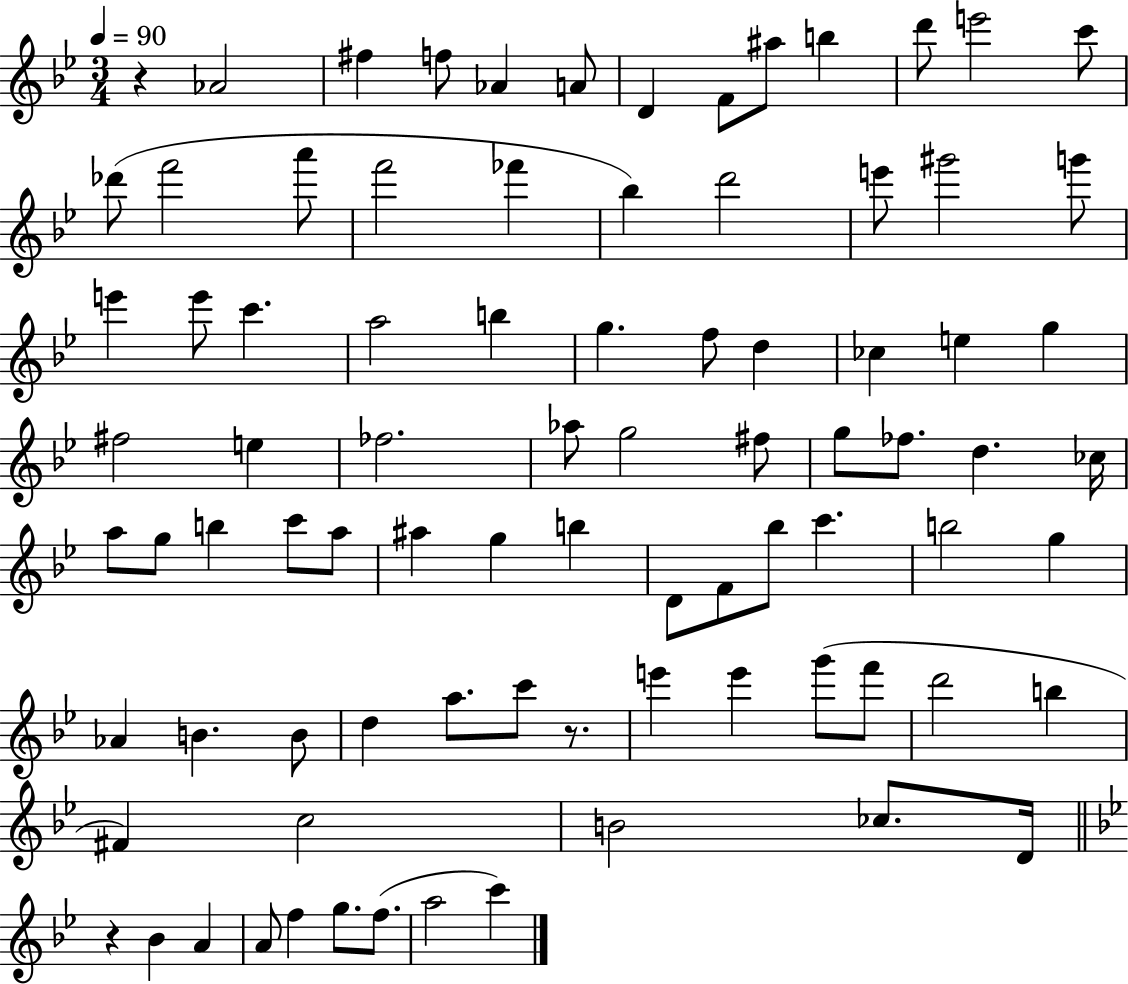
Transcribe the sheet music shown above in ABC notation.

X:1
T:
M:3/4
L:1/8
Q:1/4=90
K:Bb
z2 _A4 | ^f2 =f _A2 =A | D2 F ^a =b2 | d' =e'4 c' |
(_d' f'4 a' | f'4 _f'2 | b2) d'4 | =e' ^g'4 =g' |
=e'2 =e' c'3 | a4 =b2 | g3 f d2 | _c2 =e2 g2 |
^f4 =e2 | _f6 | _a g4 ^f | g _f3/2 d3 _c/2 |
a g =b2 c' a | ^a2 g2 =b2 | D F b c'3 | =b4 g2 |
_A2 =B3 =B | d2 a3/2 c' z3/2 | =e'2 =e'2 (g' f' | d'4 =b2 |
^F2) c4 | =B4 _c3/2 D/2 ||
K:Gm
z2 B2 A2 | A f2 g3/2 (f3/2 | a4 c'2) |]